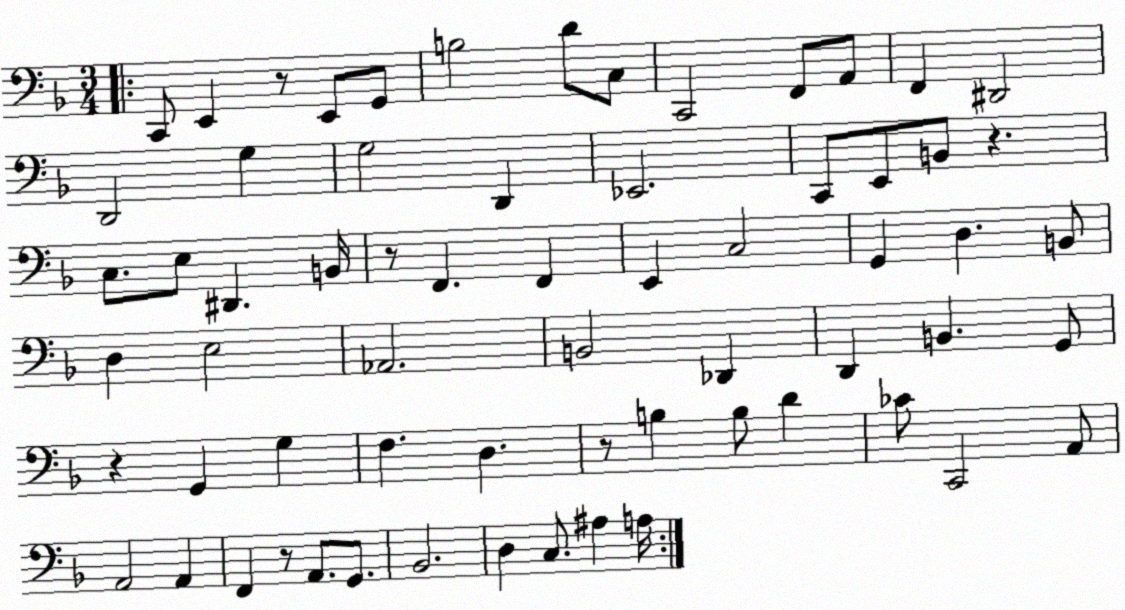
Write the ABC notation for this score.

X:1
T:
M:3/4
L:1/8
K:F clef=bass
|: C,, E,,2 z E,, G,, | =B,4 D C, | C,,4 F,, A,, | F,,2 ^D,,4 |
D,,4 G,2 | G,4 D,,2 | _E,,6 | C,, E,, =B,, z3 |
C,3/2 E, ^D,,3 =B,,/2 | z F,,3 F,,2 | E,,2 C,4 | G,,2 D,3 =B,, |
D,2 E,4 | _A,,6 | =B,,4 _D,,2 | D,,2 =B,,3 G,, |
z2 G,,2 G,2 | F,3 D,3 | z =B,2 =B, D2 | _C =C,,4 A,, |
A,,4 A,,2 | F,,2 z A,,3/2 G,,3/2 | B,,6 | D,2 C,3/2 ^A,2 =A,/2 :|